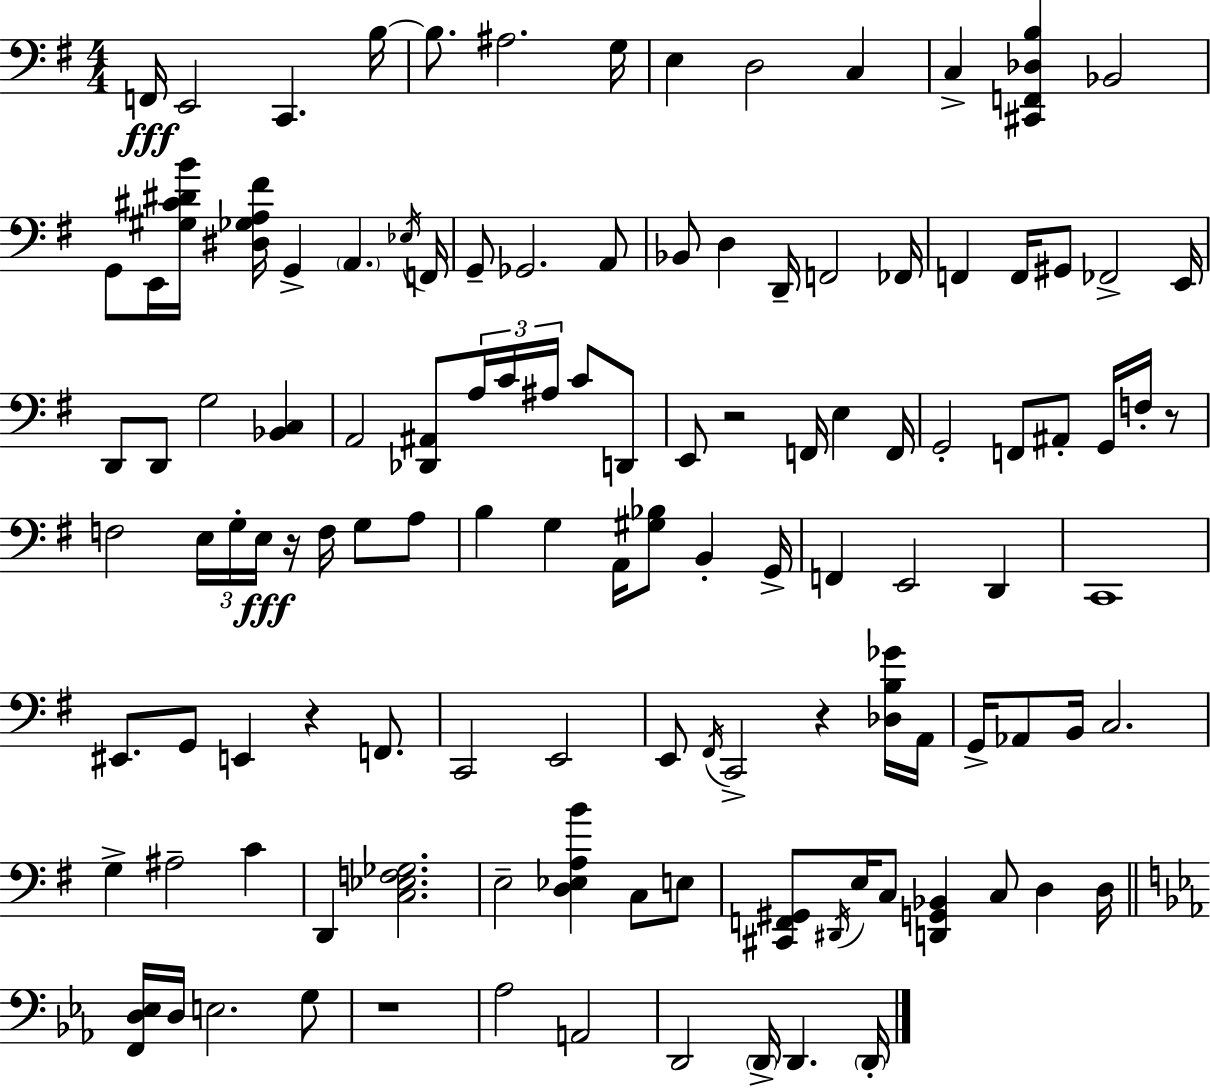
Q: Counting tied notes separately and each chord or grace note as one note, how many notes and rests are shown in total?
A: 119